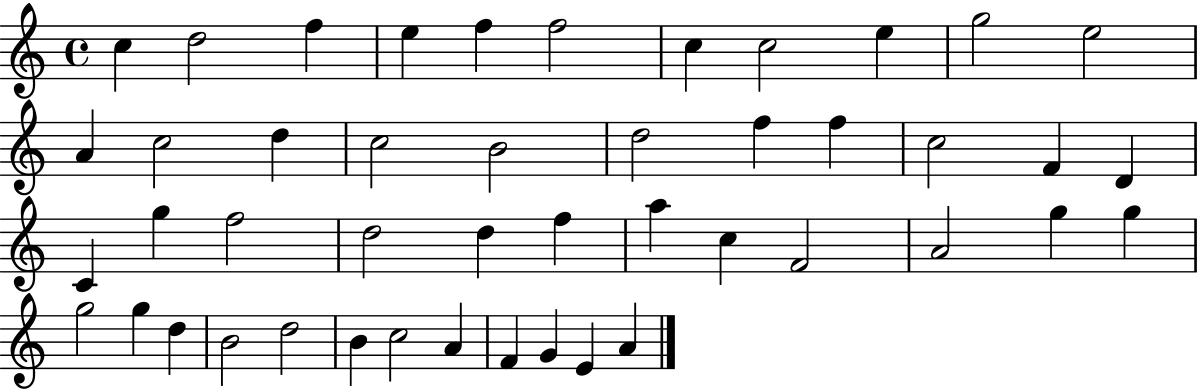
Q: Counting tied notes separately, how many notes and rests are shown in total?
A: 46